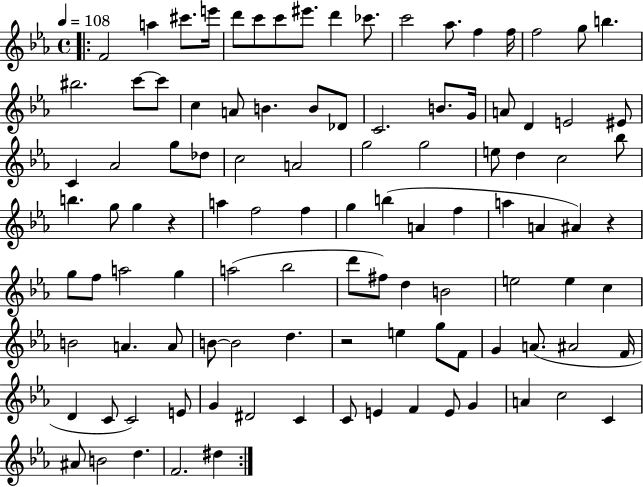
{
  \clef treble
  \time 4/4
  \defaultTimeSignature
  \key ees \major
  \tempo 4 = 108
  \repeat volta 2 { \bar ".|:" f'2 a''4 cis'''8. e'''16 | d'''8 c'''8 c'''8 eis'''8. d'''4 ces'''8. | c'''2 aes''8. f''4 f''16 | f''2 g''8 b''4. | \break bis''2. c'''8~ c'''8 | c''4 a'8 b'4. b'8 des'8 | c'2. b'8. g'16 | a'8 d'4 e'2 eis'8 | \break c'4 aes'2 g''8 des''8 | c''2 a'2 | g''2 g''2 | e''8 d''4 c''2 bes''8 | \break b''4. g''8 g''4 r4 | a''4 f''2 f''4 | g''4 b''4( a'4 f''4 | a''4 a'4 ais'4) r4 | \break g''8 f''8 a''2 g''4 | a''2( bes''2 | d'''8 fis''8) d''4 b'2 | e''2 e''4 c''4 | \break b'2 a'4. a'8 | b'8~ b'2 d''4. | r2 e''4 g''8 f'8 | g'4 a'8.( ais'2 f'16 | \break d'4 c'8 c'2) e'8 | g'4 dis'2 c'4 | c'8 e'4 f'4 e'8 g'4 | a'4 c''2 c'4 | \break ais'8 b'2 d''4. | f'2. dis''4 | }
}